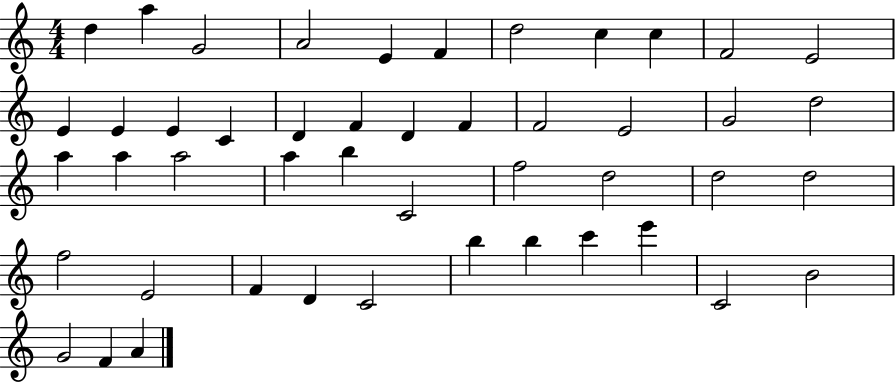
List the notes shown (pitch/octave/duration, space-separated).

D5/q A5/q G4/h A4/h E4/q F4/q D5/h C5/q C5/q F4/h E4/h E4/q E4/q E4/q C4/q D4/q F4/q D4/q F4/q F4/h E4/h G4/h D5/h A5/q A5/q A5/h A5/q B5/q C4/h F5/h D5/h D5/h D5/h F5/h E4/h F4/q D4/q C4/h B5/q B5/q C6/q E6/q C4/h B4/h G4/h F4/q A4/q